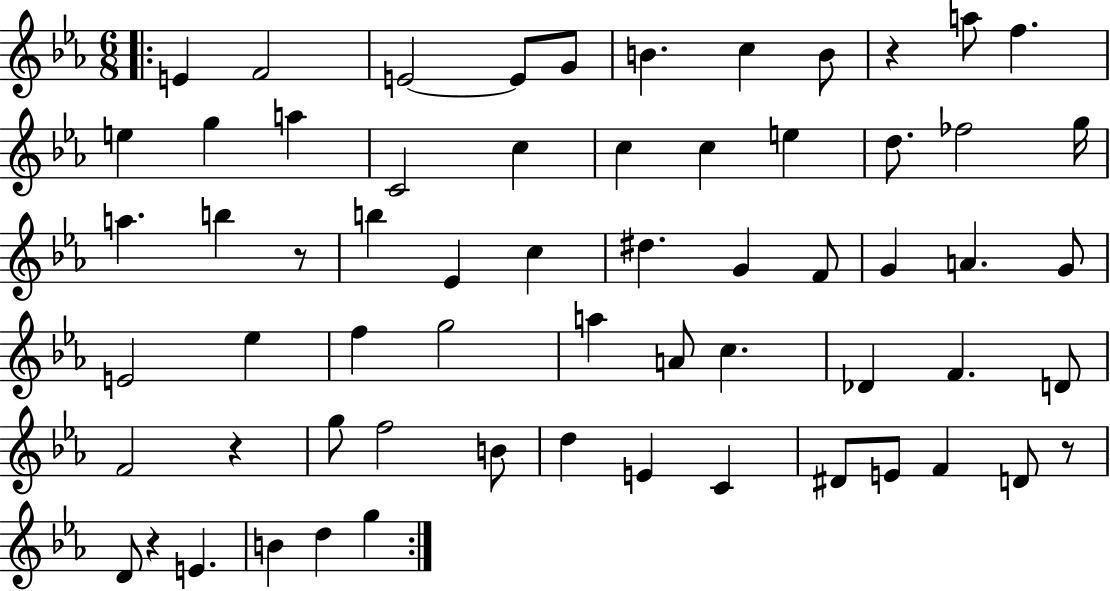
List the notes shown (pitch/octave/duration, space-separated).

E4/q F4/h E4/h E4/e G4/e B4/q. C5/q B4/e R/q A5/e F5/q. E5/q G5/q A5/q C4/h C5/q C5/q C5/q E5/q D5/e. Fb5/h G5/s A5/q. B5/q R/e B5/q Eb4/q C5/q D#5/q. G4/q F4/e G4/q A4/q. G4/e E4/h Eb5/q F5/q G5/h A5/q A4/e C5/q. Db4/q F4/q. D4/e F4/h R/q G5/e F5/h B4/e D5/q E4/q C4/q D#4/e E4/e F4/q D4/e R/e D4/e R/q E4/q. B4/q D5/q G5/q